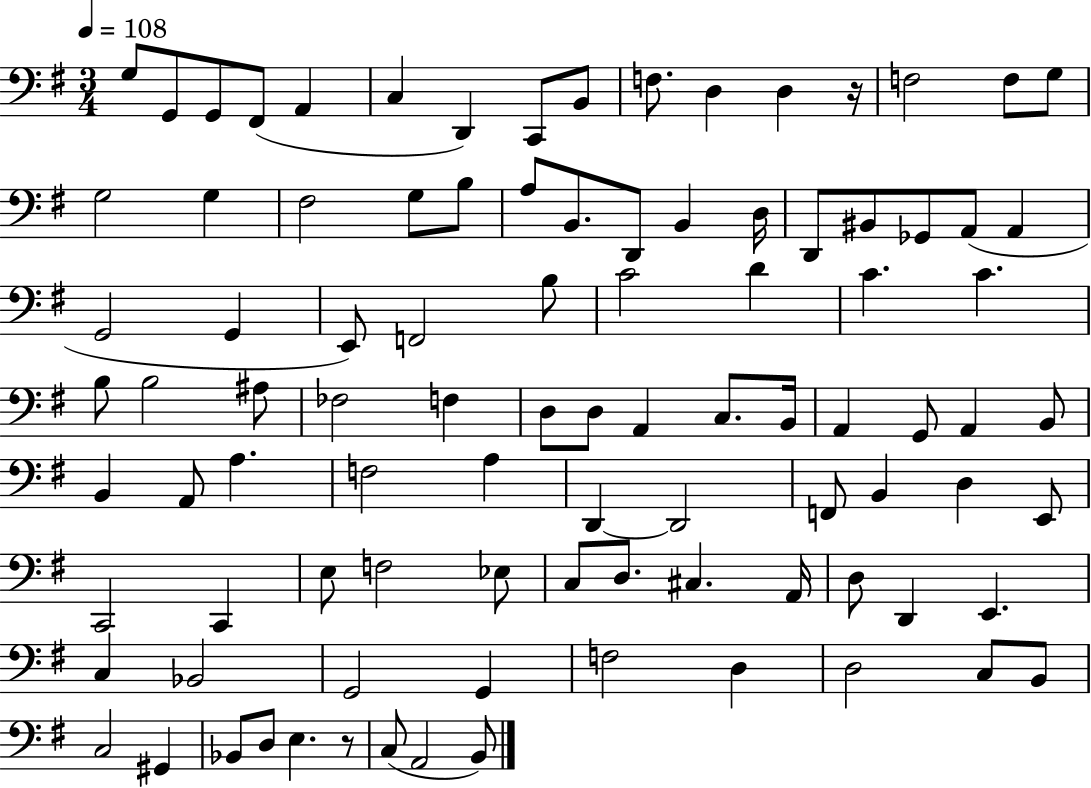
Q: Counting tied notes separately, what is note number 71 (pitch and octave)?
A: D3